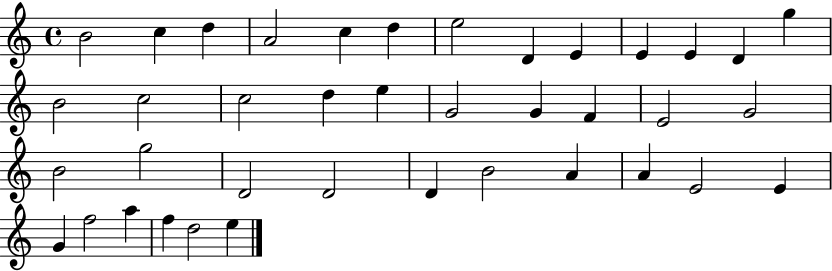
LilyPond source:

{
  \clef treble
  \time 4/4
  \defaultTimeSignature
  \key c \major
  b'2 c''4 d''4 | a'2 c''4 d''4 | e''2 d'4 e'4 | e'4 e'4 d'4 g''4 | \break b'2 c''2 | c''2 d''4 e''4 | g'2 g'4 f'4 | e'2 g'2 | \break b'2 g''2 | d'2 d'2 | d'4 b'2 a'4 | a'4 e'2 e'4 | \break g'4 f''2 a''4 | f''4 d''2 e''4 | \bar "|."
}